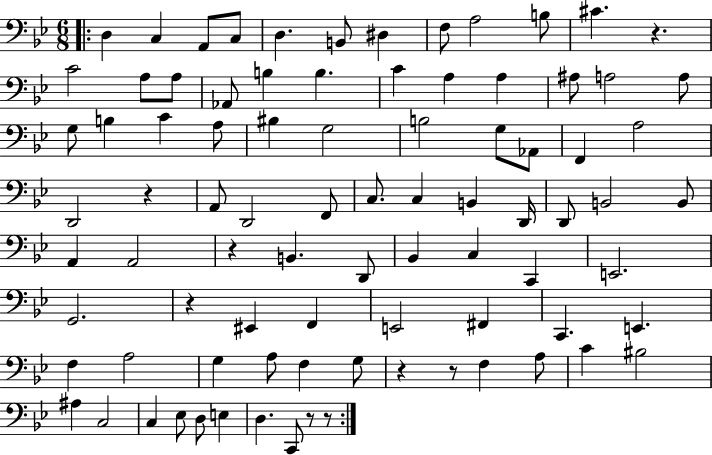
D3/q C3/q A2/e C3/e D3/q. B2/e D#3/q F3/e A3/h B3/e C#4/q. R/q. C4/h A3/e A3/e Ab2/e B3/q B3/q. C4/q A3/q A3/q A#3/e A3/h A3/e G3/e B3/q C4/q A3/e B#3/q G3/h B3/h G3/e Ab2/e F2/q A3/h D2/h R/q A2/e D2/h F2/e C3/e. C3/q B2/q D2/s D2/e B2/h B2/e A2/q A2/h R/q B2/q. D2/e Bb2/q C3/q C2/q E2/h. G2/h. R/q E#2/q F2/q E2/h F#2/q C2/q. E2/q. F3/q A3/h G3/q A3/e F3/q G3/e R/q R/e F3/q A3/e C4/q B#3/h A#3/q C3/h C3/q Eb3/e D3/e E3/q D3/q. C2/e R/e R/e